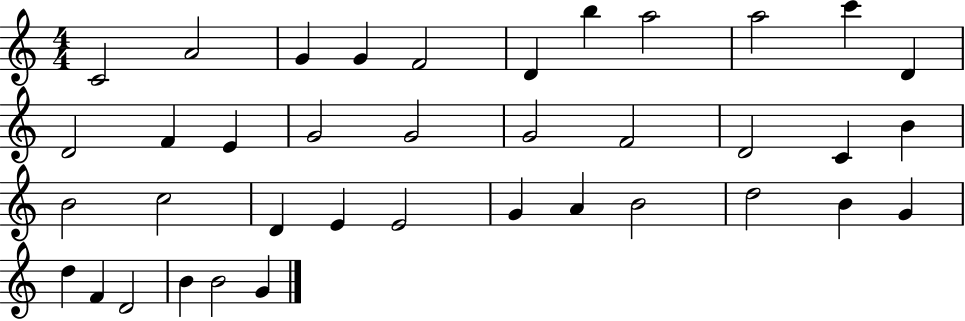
C4/h A4/h G4/q G4/q F4/h D4/q B5/q A5/h A5/h C6/q D4/q D4/h F4/q E4/q G4/h G4/h G4/h F4/h D4/h C4/q B4/q B4/h C5/h D4/q E4/q E4/h G4/q A4/q B4/h D5/h B4/q G4/q D5/q F4/q D4/h B4/q B4/h G4/q